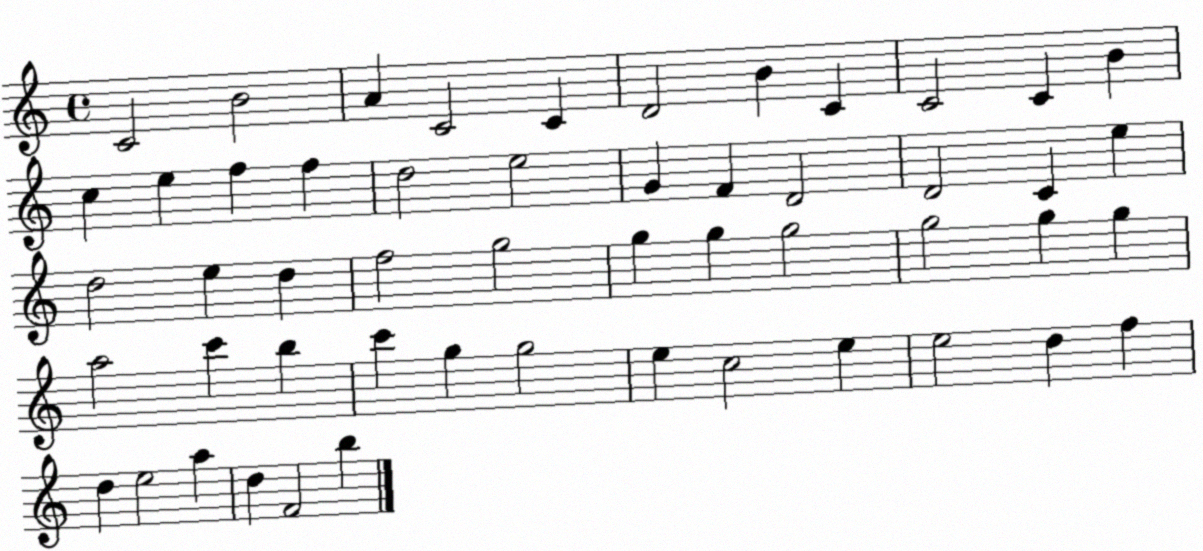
X:1
T:
M:C
L:1/8
K:C
C4 B4 | A2 C4 C2 | D4 B2 C2 | C4 C2 B2 |
c2 e2 f2 f2 | d4 e4 | G2 F2 D4 | D4 C2 e2 |
d4 e2 d2 | f4 g4 | g2 g2 g4 | g4 g2 g2 |
a4 c'2 b2 | c'2 g2 g4 | e2 c4 e2 | e4 d2 f2 |
d2 e4 a2 | d2 F4 b2 |]